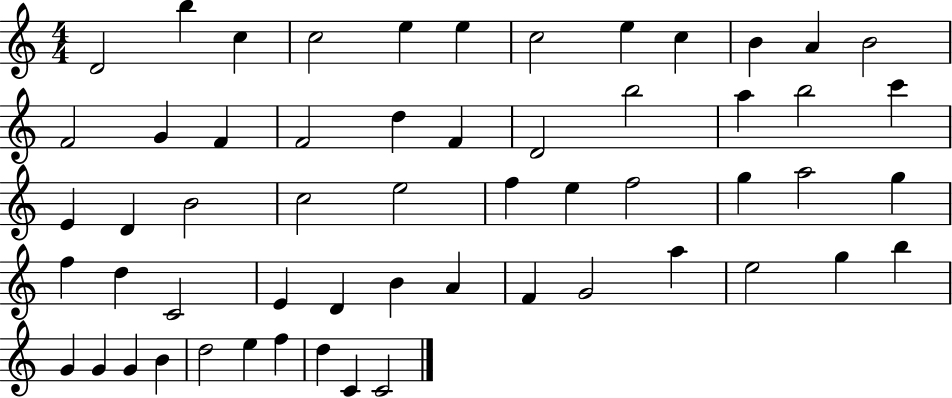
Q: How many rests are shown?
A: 0